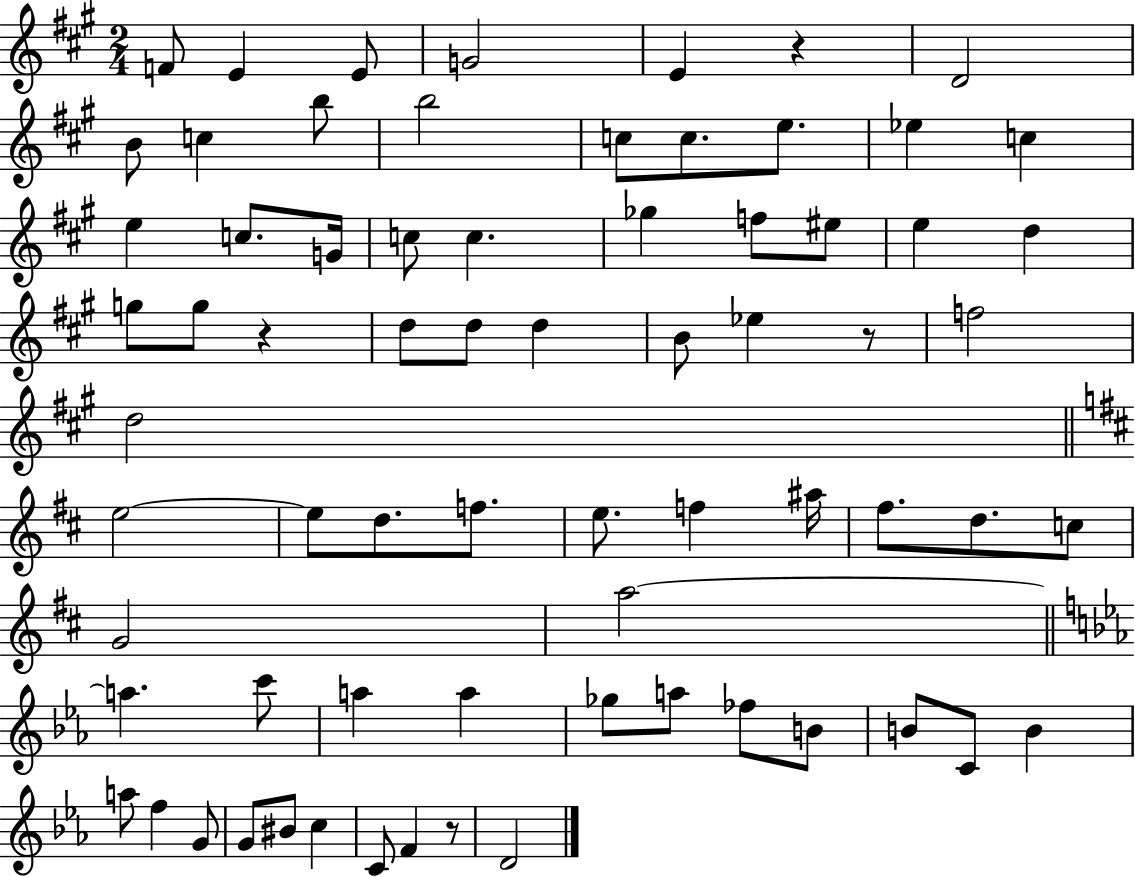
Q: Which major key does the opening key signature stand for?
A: A major